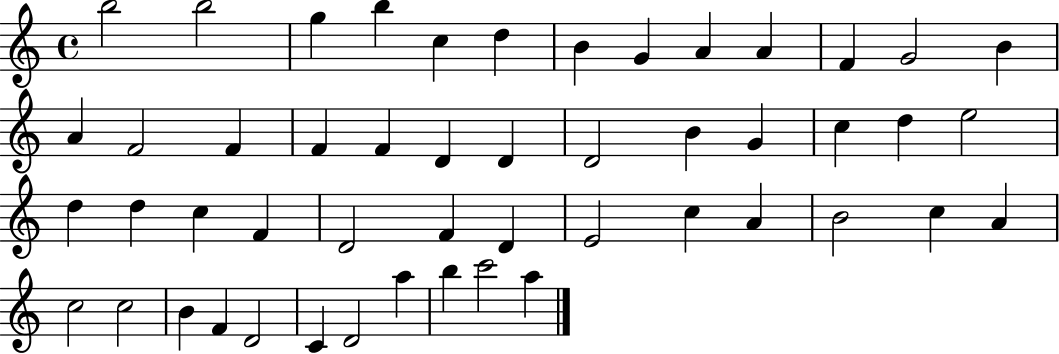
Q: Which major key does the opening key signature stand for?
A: C major